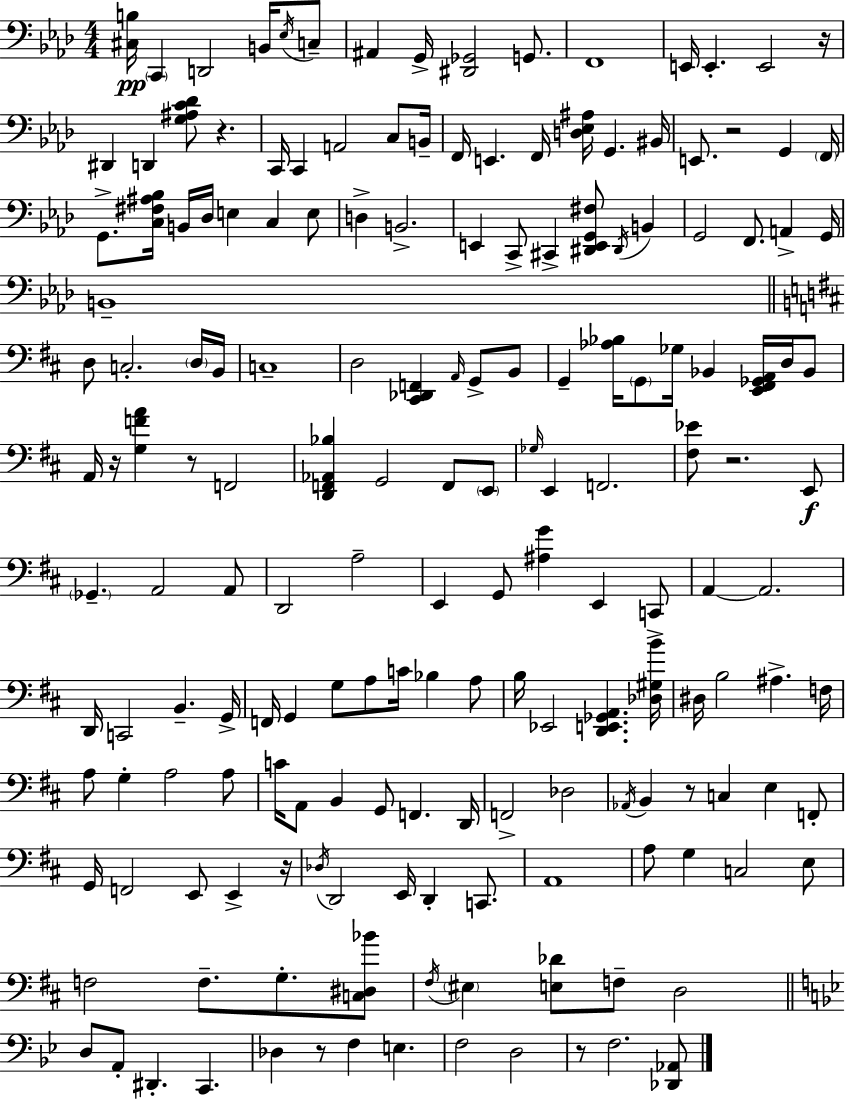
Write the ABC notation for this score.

X:1
T:
M:4/4
L:1/8
K:Fm clef=bass
!pp![^C,=B,]/2 =C,,2 =D,,4 =B,,/2 {/E,/2} !tenuto!=C, | ^A,,2 !accent!G,,/2 [^D,,_G,,]4 =G,,3/2 | F,,8 | =E,,/2 .=E,,3 =E,,4 z/2 |
^D,,2 =D,,2 [G,^A,C_D] z3 | C,,/2 C,,2 =A,,4 C, !tenuto!=B,,/2 | F,,/2 =E,,3 F,,/2 [=D,_E,^A,]/2 G,,3 ^B,,/2 | =E,,3/2 z4 G,,2 F,,/2 |
!accent!G,,3/2 [C,^F,^A,B,]/2 =B,,/2 D,/2 =E,2 C,2 =E, | !accent!=D,2 !accent!=B,,6 | =E,,2 !accent!C,, !accent!^C,,2 [^D,,=E,,G,,^F,] {/^D,,/2} =B,,2 | G,,4 F,,3/2 !accent!=A,,2 G,,/2 |
!tenuto!=B,,8 ||
K:D clef=bass
D, .=C,6 D,/2 B,,/2 | !tenuto!=C,8 | D,4 [C,,_D,,=F,,]2 {A,,/2} !accent!G,, B,, | !tenuto!G,,2 [_A,_B,]/2 G,, _G,/2 _B,,2 [E,,F,,_G,,=A,,]/2 D,/2 _B,, |
A,,/2 z/2 [G,=FA]2 z =F,,4 | [D,,=F,,_A,,_B,]2 G,,4 =F,, E,, | {_G,/2} E,,2 =F,,6 | [F,_E] z6 !f!=E,, |
!tenuto!_G,,3 A,,4 A,, | D,,4 !tenuto!A,4 | E,,2 G,, [^A,G]2 E,,2 !accent!=C,, | A,,2- A,,6 |
D,,/2 =C,,4 !tenuto!B,,3 !accent!G,,/2 | =F,,/2 G,,2 G, A, =C/2 _B,2 A, | B,/2 _E,,4 [D,,=E,,_G,,A,,]3 [_D,^G,B]/2 | ^D,/2 B,4 !accent!^A,3 =F,/2 |
A, .G,2 A,4 A, | =C/2 A,, B,,2 G,, =F,,3 D,,/2 | !accent!=F,,4 _D,4 | {/_A,,/2} B,,2 z =C,2 E,2 .=F,, |
G,,/2 =F,,4 E,, !accent!E,,2 z/2 | {/_D,/2} =D,,4 E,,/2 .=D,,2 =C,,3/2 | A,,8 | A, G,2 =C,4 E, |
=F,4 !tenuto!=F,3/2 .G,3/2 [=C,^D,_B] | {/F,/2} ^E,2 [=E,_D] !tenuto!=F, =D,4 ||
K:Bb clef=bass
D, .A,, .^D,,3 C,,3 | _D,2 z F,2 =E,3 | F,4 D,4 | z F,6 [_D,,_A,,] |]